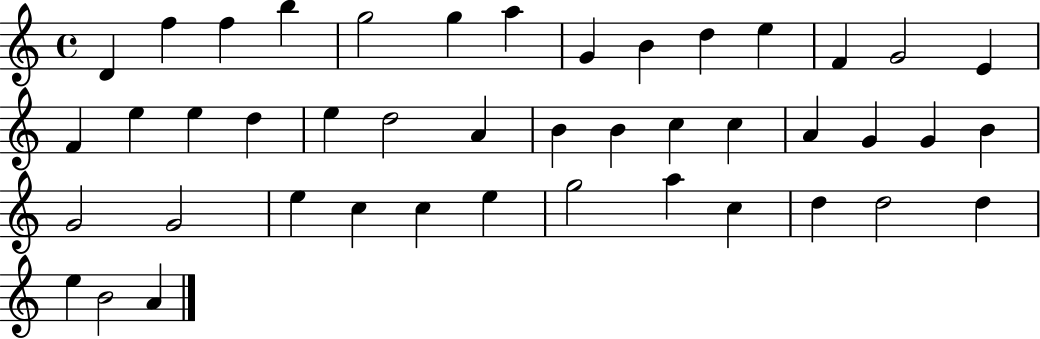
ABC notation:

X:1
T:
M:C
L:1/8
K:C
D2 f2 f2 b2 | g4 g2 a2 | G2 B2 d2 e2 | F2 G4 E2 |
F2 e2 e2 d2 | e2 d4 A2 | B2 B2 c2 c2 | A2 G2 G2 B2 |
G4 G4 | e2 c2 c2 e2 | g4 a2 c2 | d2 d4 d2 |
e2 B4 A2 |]